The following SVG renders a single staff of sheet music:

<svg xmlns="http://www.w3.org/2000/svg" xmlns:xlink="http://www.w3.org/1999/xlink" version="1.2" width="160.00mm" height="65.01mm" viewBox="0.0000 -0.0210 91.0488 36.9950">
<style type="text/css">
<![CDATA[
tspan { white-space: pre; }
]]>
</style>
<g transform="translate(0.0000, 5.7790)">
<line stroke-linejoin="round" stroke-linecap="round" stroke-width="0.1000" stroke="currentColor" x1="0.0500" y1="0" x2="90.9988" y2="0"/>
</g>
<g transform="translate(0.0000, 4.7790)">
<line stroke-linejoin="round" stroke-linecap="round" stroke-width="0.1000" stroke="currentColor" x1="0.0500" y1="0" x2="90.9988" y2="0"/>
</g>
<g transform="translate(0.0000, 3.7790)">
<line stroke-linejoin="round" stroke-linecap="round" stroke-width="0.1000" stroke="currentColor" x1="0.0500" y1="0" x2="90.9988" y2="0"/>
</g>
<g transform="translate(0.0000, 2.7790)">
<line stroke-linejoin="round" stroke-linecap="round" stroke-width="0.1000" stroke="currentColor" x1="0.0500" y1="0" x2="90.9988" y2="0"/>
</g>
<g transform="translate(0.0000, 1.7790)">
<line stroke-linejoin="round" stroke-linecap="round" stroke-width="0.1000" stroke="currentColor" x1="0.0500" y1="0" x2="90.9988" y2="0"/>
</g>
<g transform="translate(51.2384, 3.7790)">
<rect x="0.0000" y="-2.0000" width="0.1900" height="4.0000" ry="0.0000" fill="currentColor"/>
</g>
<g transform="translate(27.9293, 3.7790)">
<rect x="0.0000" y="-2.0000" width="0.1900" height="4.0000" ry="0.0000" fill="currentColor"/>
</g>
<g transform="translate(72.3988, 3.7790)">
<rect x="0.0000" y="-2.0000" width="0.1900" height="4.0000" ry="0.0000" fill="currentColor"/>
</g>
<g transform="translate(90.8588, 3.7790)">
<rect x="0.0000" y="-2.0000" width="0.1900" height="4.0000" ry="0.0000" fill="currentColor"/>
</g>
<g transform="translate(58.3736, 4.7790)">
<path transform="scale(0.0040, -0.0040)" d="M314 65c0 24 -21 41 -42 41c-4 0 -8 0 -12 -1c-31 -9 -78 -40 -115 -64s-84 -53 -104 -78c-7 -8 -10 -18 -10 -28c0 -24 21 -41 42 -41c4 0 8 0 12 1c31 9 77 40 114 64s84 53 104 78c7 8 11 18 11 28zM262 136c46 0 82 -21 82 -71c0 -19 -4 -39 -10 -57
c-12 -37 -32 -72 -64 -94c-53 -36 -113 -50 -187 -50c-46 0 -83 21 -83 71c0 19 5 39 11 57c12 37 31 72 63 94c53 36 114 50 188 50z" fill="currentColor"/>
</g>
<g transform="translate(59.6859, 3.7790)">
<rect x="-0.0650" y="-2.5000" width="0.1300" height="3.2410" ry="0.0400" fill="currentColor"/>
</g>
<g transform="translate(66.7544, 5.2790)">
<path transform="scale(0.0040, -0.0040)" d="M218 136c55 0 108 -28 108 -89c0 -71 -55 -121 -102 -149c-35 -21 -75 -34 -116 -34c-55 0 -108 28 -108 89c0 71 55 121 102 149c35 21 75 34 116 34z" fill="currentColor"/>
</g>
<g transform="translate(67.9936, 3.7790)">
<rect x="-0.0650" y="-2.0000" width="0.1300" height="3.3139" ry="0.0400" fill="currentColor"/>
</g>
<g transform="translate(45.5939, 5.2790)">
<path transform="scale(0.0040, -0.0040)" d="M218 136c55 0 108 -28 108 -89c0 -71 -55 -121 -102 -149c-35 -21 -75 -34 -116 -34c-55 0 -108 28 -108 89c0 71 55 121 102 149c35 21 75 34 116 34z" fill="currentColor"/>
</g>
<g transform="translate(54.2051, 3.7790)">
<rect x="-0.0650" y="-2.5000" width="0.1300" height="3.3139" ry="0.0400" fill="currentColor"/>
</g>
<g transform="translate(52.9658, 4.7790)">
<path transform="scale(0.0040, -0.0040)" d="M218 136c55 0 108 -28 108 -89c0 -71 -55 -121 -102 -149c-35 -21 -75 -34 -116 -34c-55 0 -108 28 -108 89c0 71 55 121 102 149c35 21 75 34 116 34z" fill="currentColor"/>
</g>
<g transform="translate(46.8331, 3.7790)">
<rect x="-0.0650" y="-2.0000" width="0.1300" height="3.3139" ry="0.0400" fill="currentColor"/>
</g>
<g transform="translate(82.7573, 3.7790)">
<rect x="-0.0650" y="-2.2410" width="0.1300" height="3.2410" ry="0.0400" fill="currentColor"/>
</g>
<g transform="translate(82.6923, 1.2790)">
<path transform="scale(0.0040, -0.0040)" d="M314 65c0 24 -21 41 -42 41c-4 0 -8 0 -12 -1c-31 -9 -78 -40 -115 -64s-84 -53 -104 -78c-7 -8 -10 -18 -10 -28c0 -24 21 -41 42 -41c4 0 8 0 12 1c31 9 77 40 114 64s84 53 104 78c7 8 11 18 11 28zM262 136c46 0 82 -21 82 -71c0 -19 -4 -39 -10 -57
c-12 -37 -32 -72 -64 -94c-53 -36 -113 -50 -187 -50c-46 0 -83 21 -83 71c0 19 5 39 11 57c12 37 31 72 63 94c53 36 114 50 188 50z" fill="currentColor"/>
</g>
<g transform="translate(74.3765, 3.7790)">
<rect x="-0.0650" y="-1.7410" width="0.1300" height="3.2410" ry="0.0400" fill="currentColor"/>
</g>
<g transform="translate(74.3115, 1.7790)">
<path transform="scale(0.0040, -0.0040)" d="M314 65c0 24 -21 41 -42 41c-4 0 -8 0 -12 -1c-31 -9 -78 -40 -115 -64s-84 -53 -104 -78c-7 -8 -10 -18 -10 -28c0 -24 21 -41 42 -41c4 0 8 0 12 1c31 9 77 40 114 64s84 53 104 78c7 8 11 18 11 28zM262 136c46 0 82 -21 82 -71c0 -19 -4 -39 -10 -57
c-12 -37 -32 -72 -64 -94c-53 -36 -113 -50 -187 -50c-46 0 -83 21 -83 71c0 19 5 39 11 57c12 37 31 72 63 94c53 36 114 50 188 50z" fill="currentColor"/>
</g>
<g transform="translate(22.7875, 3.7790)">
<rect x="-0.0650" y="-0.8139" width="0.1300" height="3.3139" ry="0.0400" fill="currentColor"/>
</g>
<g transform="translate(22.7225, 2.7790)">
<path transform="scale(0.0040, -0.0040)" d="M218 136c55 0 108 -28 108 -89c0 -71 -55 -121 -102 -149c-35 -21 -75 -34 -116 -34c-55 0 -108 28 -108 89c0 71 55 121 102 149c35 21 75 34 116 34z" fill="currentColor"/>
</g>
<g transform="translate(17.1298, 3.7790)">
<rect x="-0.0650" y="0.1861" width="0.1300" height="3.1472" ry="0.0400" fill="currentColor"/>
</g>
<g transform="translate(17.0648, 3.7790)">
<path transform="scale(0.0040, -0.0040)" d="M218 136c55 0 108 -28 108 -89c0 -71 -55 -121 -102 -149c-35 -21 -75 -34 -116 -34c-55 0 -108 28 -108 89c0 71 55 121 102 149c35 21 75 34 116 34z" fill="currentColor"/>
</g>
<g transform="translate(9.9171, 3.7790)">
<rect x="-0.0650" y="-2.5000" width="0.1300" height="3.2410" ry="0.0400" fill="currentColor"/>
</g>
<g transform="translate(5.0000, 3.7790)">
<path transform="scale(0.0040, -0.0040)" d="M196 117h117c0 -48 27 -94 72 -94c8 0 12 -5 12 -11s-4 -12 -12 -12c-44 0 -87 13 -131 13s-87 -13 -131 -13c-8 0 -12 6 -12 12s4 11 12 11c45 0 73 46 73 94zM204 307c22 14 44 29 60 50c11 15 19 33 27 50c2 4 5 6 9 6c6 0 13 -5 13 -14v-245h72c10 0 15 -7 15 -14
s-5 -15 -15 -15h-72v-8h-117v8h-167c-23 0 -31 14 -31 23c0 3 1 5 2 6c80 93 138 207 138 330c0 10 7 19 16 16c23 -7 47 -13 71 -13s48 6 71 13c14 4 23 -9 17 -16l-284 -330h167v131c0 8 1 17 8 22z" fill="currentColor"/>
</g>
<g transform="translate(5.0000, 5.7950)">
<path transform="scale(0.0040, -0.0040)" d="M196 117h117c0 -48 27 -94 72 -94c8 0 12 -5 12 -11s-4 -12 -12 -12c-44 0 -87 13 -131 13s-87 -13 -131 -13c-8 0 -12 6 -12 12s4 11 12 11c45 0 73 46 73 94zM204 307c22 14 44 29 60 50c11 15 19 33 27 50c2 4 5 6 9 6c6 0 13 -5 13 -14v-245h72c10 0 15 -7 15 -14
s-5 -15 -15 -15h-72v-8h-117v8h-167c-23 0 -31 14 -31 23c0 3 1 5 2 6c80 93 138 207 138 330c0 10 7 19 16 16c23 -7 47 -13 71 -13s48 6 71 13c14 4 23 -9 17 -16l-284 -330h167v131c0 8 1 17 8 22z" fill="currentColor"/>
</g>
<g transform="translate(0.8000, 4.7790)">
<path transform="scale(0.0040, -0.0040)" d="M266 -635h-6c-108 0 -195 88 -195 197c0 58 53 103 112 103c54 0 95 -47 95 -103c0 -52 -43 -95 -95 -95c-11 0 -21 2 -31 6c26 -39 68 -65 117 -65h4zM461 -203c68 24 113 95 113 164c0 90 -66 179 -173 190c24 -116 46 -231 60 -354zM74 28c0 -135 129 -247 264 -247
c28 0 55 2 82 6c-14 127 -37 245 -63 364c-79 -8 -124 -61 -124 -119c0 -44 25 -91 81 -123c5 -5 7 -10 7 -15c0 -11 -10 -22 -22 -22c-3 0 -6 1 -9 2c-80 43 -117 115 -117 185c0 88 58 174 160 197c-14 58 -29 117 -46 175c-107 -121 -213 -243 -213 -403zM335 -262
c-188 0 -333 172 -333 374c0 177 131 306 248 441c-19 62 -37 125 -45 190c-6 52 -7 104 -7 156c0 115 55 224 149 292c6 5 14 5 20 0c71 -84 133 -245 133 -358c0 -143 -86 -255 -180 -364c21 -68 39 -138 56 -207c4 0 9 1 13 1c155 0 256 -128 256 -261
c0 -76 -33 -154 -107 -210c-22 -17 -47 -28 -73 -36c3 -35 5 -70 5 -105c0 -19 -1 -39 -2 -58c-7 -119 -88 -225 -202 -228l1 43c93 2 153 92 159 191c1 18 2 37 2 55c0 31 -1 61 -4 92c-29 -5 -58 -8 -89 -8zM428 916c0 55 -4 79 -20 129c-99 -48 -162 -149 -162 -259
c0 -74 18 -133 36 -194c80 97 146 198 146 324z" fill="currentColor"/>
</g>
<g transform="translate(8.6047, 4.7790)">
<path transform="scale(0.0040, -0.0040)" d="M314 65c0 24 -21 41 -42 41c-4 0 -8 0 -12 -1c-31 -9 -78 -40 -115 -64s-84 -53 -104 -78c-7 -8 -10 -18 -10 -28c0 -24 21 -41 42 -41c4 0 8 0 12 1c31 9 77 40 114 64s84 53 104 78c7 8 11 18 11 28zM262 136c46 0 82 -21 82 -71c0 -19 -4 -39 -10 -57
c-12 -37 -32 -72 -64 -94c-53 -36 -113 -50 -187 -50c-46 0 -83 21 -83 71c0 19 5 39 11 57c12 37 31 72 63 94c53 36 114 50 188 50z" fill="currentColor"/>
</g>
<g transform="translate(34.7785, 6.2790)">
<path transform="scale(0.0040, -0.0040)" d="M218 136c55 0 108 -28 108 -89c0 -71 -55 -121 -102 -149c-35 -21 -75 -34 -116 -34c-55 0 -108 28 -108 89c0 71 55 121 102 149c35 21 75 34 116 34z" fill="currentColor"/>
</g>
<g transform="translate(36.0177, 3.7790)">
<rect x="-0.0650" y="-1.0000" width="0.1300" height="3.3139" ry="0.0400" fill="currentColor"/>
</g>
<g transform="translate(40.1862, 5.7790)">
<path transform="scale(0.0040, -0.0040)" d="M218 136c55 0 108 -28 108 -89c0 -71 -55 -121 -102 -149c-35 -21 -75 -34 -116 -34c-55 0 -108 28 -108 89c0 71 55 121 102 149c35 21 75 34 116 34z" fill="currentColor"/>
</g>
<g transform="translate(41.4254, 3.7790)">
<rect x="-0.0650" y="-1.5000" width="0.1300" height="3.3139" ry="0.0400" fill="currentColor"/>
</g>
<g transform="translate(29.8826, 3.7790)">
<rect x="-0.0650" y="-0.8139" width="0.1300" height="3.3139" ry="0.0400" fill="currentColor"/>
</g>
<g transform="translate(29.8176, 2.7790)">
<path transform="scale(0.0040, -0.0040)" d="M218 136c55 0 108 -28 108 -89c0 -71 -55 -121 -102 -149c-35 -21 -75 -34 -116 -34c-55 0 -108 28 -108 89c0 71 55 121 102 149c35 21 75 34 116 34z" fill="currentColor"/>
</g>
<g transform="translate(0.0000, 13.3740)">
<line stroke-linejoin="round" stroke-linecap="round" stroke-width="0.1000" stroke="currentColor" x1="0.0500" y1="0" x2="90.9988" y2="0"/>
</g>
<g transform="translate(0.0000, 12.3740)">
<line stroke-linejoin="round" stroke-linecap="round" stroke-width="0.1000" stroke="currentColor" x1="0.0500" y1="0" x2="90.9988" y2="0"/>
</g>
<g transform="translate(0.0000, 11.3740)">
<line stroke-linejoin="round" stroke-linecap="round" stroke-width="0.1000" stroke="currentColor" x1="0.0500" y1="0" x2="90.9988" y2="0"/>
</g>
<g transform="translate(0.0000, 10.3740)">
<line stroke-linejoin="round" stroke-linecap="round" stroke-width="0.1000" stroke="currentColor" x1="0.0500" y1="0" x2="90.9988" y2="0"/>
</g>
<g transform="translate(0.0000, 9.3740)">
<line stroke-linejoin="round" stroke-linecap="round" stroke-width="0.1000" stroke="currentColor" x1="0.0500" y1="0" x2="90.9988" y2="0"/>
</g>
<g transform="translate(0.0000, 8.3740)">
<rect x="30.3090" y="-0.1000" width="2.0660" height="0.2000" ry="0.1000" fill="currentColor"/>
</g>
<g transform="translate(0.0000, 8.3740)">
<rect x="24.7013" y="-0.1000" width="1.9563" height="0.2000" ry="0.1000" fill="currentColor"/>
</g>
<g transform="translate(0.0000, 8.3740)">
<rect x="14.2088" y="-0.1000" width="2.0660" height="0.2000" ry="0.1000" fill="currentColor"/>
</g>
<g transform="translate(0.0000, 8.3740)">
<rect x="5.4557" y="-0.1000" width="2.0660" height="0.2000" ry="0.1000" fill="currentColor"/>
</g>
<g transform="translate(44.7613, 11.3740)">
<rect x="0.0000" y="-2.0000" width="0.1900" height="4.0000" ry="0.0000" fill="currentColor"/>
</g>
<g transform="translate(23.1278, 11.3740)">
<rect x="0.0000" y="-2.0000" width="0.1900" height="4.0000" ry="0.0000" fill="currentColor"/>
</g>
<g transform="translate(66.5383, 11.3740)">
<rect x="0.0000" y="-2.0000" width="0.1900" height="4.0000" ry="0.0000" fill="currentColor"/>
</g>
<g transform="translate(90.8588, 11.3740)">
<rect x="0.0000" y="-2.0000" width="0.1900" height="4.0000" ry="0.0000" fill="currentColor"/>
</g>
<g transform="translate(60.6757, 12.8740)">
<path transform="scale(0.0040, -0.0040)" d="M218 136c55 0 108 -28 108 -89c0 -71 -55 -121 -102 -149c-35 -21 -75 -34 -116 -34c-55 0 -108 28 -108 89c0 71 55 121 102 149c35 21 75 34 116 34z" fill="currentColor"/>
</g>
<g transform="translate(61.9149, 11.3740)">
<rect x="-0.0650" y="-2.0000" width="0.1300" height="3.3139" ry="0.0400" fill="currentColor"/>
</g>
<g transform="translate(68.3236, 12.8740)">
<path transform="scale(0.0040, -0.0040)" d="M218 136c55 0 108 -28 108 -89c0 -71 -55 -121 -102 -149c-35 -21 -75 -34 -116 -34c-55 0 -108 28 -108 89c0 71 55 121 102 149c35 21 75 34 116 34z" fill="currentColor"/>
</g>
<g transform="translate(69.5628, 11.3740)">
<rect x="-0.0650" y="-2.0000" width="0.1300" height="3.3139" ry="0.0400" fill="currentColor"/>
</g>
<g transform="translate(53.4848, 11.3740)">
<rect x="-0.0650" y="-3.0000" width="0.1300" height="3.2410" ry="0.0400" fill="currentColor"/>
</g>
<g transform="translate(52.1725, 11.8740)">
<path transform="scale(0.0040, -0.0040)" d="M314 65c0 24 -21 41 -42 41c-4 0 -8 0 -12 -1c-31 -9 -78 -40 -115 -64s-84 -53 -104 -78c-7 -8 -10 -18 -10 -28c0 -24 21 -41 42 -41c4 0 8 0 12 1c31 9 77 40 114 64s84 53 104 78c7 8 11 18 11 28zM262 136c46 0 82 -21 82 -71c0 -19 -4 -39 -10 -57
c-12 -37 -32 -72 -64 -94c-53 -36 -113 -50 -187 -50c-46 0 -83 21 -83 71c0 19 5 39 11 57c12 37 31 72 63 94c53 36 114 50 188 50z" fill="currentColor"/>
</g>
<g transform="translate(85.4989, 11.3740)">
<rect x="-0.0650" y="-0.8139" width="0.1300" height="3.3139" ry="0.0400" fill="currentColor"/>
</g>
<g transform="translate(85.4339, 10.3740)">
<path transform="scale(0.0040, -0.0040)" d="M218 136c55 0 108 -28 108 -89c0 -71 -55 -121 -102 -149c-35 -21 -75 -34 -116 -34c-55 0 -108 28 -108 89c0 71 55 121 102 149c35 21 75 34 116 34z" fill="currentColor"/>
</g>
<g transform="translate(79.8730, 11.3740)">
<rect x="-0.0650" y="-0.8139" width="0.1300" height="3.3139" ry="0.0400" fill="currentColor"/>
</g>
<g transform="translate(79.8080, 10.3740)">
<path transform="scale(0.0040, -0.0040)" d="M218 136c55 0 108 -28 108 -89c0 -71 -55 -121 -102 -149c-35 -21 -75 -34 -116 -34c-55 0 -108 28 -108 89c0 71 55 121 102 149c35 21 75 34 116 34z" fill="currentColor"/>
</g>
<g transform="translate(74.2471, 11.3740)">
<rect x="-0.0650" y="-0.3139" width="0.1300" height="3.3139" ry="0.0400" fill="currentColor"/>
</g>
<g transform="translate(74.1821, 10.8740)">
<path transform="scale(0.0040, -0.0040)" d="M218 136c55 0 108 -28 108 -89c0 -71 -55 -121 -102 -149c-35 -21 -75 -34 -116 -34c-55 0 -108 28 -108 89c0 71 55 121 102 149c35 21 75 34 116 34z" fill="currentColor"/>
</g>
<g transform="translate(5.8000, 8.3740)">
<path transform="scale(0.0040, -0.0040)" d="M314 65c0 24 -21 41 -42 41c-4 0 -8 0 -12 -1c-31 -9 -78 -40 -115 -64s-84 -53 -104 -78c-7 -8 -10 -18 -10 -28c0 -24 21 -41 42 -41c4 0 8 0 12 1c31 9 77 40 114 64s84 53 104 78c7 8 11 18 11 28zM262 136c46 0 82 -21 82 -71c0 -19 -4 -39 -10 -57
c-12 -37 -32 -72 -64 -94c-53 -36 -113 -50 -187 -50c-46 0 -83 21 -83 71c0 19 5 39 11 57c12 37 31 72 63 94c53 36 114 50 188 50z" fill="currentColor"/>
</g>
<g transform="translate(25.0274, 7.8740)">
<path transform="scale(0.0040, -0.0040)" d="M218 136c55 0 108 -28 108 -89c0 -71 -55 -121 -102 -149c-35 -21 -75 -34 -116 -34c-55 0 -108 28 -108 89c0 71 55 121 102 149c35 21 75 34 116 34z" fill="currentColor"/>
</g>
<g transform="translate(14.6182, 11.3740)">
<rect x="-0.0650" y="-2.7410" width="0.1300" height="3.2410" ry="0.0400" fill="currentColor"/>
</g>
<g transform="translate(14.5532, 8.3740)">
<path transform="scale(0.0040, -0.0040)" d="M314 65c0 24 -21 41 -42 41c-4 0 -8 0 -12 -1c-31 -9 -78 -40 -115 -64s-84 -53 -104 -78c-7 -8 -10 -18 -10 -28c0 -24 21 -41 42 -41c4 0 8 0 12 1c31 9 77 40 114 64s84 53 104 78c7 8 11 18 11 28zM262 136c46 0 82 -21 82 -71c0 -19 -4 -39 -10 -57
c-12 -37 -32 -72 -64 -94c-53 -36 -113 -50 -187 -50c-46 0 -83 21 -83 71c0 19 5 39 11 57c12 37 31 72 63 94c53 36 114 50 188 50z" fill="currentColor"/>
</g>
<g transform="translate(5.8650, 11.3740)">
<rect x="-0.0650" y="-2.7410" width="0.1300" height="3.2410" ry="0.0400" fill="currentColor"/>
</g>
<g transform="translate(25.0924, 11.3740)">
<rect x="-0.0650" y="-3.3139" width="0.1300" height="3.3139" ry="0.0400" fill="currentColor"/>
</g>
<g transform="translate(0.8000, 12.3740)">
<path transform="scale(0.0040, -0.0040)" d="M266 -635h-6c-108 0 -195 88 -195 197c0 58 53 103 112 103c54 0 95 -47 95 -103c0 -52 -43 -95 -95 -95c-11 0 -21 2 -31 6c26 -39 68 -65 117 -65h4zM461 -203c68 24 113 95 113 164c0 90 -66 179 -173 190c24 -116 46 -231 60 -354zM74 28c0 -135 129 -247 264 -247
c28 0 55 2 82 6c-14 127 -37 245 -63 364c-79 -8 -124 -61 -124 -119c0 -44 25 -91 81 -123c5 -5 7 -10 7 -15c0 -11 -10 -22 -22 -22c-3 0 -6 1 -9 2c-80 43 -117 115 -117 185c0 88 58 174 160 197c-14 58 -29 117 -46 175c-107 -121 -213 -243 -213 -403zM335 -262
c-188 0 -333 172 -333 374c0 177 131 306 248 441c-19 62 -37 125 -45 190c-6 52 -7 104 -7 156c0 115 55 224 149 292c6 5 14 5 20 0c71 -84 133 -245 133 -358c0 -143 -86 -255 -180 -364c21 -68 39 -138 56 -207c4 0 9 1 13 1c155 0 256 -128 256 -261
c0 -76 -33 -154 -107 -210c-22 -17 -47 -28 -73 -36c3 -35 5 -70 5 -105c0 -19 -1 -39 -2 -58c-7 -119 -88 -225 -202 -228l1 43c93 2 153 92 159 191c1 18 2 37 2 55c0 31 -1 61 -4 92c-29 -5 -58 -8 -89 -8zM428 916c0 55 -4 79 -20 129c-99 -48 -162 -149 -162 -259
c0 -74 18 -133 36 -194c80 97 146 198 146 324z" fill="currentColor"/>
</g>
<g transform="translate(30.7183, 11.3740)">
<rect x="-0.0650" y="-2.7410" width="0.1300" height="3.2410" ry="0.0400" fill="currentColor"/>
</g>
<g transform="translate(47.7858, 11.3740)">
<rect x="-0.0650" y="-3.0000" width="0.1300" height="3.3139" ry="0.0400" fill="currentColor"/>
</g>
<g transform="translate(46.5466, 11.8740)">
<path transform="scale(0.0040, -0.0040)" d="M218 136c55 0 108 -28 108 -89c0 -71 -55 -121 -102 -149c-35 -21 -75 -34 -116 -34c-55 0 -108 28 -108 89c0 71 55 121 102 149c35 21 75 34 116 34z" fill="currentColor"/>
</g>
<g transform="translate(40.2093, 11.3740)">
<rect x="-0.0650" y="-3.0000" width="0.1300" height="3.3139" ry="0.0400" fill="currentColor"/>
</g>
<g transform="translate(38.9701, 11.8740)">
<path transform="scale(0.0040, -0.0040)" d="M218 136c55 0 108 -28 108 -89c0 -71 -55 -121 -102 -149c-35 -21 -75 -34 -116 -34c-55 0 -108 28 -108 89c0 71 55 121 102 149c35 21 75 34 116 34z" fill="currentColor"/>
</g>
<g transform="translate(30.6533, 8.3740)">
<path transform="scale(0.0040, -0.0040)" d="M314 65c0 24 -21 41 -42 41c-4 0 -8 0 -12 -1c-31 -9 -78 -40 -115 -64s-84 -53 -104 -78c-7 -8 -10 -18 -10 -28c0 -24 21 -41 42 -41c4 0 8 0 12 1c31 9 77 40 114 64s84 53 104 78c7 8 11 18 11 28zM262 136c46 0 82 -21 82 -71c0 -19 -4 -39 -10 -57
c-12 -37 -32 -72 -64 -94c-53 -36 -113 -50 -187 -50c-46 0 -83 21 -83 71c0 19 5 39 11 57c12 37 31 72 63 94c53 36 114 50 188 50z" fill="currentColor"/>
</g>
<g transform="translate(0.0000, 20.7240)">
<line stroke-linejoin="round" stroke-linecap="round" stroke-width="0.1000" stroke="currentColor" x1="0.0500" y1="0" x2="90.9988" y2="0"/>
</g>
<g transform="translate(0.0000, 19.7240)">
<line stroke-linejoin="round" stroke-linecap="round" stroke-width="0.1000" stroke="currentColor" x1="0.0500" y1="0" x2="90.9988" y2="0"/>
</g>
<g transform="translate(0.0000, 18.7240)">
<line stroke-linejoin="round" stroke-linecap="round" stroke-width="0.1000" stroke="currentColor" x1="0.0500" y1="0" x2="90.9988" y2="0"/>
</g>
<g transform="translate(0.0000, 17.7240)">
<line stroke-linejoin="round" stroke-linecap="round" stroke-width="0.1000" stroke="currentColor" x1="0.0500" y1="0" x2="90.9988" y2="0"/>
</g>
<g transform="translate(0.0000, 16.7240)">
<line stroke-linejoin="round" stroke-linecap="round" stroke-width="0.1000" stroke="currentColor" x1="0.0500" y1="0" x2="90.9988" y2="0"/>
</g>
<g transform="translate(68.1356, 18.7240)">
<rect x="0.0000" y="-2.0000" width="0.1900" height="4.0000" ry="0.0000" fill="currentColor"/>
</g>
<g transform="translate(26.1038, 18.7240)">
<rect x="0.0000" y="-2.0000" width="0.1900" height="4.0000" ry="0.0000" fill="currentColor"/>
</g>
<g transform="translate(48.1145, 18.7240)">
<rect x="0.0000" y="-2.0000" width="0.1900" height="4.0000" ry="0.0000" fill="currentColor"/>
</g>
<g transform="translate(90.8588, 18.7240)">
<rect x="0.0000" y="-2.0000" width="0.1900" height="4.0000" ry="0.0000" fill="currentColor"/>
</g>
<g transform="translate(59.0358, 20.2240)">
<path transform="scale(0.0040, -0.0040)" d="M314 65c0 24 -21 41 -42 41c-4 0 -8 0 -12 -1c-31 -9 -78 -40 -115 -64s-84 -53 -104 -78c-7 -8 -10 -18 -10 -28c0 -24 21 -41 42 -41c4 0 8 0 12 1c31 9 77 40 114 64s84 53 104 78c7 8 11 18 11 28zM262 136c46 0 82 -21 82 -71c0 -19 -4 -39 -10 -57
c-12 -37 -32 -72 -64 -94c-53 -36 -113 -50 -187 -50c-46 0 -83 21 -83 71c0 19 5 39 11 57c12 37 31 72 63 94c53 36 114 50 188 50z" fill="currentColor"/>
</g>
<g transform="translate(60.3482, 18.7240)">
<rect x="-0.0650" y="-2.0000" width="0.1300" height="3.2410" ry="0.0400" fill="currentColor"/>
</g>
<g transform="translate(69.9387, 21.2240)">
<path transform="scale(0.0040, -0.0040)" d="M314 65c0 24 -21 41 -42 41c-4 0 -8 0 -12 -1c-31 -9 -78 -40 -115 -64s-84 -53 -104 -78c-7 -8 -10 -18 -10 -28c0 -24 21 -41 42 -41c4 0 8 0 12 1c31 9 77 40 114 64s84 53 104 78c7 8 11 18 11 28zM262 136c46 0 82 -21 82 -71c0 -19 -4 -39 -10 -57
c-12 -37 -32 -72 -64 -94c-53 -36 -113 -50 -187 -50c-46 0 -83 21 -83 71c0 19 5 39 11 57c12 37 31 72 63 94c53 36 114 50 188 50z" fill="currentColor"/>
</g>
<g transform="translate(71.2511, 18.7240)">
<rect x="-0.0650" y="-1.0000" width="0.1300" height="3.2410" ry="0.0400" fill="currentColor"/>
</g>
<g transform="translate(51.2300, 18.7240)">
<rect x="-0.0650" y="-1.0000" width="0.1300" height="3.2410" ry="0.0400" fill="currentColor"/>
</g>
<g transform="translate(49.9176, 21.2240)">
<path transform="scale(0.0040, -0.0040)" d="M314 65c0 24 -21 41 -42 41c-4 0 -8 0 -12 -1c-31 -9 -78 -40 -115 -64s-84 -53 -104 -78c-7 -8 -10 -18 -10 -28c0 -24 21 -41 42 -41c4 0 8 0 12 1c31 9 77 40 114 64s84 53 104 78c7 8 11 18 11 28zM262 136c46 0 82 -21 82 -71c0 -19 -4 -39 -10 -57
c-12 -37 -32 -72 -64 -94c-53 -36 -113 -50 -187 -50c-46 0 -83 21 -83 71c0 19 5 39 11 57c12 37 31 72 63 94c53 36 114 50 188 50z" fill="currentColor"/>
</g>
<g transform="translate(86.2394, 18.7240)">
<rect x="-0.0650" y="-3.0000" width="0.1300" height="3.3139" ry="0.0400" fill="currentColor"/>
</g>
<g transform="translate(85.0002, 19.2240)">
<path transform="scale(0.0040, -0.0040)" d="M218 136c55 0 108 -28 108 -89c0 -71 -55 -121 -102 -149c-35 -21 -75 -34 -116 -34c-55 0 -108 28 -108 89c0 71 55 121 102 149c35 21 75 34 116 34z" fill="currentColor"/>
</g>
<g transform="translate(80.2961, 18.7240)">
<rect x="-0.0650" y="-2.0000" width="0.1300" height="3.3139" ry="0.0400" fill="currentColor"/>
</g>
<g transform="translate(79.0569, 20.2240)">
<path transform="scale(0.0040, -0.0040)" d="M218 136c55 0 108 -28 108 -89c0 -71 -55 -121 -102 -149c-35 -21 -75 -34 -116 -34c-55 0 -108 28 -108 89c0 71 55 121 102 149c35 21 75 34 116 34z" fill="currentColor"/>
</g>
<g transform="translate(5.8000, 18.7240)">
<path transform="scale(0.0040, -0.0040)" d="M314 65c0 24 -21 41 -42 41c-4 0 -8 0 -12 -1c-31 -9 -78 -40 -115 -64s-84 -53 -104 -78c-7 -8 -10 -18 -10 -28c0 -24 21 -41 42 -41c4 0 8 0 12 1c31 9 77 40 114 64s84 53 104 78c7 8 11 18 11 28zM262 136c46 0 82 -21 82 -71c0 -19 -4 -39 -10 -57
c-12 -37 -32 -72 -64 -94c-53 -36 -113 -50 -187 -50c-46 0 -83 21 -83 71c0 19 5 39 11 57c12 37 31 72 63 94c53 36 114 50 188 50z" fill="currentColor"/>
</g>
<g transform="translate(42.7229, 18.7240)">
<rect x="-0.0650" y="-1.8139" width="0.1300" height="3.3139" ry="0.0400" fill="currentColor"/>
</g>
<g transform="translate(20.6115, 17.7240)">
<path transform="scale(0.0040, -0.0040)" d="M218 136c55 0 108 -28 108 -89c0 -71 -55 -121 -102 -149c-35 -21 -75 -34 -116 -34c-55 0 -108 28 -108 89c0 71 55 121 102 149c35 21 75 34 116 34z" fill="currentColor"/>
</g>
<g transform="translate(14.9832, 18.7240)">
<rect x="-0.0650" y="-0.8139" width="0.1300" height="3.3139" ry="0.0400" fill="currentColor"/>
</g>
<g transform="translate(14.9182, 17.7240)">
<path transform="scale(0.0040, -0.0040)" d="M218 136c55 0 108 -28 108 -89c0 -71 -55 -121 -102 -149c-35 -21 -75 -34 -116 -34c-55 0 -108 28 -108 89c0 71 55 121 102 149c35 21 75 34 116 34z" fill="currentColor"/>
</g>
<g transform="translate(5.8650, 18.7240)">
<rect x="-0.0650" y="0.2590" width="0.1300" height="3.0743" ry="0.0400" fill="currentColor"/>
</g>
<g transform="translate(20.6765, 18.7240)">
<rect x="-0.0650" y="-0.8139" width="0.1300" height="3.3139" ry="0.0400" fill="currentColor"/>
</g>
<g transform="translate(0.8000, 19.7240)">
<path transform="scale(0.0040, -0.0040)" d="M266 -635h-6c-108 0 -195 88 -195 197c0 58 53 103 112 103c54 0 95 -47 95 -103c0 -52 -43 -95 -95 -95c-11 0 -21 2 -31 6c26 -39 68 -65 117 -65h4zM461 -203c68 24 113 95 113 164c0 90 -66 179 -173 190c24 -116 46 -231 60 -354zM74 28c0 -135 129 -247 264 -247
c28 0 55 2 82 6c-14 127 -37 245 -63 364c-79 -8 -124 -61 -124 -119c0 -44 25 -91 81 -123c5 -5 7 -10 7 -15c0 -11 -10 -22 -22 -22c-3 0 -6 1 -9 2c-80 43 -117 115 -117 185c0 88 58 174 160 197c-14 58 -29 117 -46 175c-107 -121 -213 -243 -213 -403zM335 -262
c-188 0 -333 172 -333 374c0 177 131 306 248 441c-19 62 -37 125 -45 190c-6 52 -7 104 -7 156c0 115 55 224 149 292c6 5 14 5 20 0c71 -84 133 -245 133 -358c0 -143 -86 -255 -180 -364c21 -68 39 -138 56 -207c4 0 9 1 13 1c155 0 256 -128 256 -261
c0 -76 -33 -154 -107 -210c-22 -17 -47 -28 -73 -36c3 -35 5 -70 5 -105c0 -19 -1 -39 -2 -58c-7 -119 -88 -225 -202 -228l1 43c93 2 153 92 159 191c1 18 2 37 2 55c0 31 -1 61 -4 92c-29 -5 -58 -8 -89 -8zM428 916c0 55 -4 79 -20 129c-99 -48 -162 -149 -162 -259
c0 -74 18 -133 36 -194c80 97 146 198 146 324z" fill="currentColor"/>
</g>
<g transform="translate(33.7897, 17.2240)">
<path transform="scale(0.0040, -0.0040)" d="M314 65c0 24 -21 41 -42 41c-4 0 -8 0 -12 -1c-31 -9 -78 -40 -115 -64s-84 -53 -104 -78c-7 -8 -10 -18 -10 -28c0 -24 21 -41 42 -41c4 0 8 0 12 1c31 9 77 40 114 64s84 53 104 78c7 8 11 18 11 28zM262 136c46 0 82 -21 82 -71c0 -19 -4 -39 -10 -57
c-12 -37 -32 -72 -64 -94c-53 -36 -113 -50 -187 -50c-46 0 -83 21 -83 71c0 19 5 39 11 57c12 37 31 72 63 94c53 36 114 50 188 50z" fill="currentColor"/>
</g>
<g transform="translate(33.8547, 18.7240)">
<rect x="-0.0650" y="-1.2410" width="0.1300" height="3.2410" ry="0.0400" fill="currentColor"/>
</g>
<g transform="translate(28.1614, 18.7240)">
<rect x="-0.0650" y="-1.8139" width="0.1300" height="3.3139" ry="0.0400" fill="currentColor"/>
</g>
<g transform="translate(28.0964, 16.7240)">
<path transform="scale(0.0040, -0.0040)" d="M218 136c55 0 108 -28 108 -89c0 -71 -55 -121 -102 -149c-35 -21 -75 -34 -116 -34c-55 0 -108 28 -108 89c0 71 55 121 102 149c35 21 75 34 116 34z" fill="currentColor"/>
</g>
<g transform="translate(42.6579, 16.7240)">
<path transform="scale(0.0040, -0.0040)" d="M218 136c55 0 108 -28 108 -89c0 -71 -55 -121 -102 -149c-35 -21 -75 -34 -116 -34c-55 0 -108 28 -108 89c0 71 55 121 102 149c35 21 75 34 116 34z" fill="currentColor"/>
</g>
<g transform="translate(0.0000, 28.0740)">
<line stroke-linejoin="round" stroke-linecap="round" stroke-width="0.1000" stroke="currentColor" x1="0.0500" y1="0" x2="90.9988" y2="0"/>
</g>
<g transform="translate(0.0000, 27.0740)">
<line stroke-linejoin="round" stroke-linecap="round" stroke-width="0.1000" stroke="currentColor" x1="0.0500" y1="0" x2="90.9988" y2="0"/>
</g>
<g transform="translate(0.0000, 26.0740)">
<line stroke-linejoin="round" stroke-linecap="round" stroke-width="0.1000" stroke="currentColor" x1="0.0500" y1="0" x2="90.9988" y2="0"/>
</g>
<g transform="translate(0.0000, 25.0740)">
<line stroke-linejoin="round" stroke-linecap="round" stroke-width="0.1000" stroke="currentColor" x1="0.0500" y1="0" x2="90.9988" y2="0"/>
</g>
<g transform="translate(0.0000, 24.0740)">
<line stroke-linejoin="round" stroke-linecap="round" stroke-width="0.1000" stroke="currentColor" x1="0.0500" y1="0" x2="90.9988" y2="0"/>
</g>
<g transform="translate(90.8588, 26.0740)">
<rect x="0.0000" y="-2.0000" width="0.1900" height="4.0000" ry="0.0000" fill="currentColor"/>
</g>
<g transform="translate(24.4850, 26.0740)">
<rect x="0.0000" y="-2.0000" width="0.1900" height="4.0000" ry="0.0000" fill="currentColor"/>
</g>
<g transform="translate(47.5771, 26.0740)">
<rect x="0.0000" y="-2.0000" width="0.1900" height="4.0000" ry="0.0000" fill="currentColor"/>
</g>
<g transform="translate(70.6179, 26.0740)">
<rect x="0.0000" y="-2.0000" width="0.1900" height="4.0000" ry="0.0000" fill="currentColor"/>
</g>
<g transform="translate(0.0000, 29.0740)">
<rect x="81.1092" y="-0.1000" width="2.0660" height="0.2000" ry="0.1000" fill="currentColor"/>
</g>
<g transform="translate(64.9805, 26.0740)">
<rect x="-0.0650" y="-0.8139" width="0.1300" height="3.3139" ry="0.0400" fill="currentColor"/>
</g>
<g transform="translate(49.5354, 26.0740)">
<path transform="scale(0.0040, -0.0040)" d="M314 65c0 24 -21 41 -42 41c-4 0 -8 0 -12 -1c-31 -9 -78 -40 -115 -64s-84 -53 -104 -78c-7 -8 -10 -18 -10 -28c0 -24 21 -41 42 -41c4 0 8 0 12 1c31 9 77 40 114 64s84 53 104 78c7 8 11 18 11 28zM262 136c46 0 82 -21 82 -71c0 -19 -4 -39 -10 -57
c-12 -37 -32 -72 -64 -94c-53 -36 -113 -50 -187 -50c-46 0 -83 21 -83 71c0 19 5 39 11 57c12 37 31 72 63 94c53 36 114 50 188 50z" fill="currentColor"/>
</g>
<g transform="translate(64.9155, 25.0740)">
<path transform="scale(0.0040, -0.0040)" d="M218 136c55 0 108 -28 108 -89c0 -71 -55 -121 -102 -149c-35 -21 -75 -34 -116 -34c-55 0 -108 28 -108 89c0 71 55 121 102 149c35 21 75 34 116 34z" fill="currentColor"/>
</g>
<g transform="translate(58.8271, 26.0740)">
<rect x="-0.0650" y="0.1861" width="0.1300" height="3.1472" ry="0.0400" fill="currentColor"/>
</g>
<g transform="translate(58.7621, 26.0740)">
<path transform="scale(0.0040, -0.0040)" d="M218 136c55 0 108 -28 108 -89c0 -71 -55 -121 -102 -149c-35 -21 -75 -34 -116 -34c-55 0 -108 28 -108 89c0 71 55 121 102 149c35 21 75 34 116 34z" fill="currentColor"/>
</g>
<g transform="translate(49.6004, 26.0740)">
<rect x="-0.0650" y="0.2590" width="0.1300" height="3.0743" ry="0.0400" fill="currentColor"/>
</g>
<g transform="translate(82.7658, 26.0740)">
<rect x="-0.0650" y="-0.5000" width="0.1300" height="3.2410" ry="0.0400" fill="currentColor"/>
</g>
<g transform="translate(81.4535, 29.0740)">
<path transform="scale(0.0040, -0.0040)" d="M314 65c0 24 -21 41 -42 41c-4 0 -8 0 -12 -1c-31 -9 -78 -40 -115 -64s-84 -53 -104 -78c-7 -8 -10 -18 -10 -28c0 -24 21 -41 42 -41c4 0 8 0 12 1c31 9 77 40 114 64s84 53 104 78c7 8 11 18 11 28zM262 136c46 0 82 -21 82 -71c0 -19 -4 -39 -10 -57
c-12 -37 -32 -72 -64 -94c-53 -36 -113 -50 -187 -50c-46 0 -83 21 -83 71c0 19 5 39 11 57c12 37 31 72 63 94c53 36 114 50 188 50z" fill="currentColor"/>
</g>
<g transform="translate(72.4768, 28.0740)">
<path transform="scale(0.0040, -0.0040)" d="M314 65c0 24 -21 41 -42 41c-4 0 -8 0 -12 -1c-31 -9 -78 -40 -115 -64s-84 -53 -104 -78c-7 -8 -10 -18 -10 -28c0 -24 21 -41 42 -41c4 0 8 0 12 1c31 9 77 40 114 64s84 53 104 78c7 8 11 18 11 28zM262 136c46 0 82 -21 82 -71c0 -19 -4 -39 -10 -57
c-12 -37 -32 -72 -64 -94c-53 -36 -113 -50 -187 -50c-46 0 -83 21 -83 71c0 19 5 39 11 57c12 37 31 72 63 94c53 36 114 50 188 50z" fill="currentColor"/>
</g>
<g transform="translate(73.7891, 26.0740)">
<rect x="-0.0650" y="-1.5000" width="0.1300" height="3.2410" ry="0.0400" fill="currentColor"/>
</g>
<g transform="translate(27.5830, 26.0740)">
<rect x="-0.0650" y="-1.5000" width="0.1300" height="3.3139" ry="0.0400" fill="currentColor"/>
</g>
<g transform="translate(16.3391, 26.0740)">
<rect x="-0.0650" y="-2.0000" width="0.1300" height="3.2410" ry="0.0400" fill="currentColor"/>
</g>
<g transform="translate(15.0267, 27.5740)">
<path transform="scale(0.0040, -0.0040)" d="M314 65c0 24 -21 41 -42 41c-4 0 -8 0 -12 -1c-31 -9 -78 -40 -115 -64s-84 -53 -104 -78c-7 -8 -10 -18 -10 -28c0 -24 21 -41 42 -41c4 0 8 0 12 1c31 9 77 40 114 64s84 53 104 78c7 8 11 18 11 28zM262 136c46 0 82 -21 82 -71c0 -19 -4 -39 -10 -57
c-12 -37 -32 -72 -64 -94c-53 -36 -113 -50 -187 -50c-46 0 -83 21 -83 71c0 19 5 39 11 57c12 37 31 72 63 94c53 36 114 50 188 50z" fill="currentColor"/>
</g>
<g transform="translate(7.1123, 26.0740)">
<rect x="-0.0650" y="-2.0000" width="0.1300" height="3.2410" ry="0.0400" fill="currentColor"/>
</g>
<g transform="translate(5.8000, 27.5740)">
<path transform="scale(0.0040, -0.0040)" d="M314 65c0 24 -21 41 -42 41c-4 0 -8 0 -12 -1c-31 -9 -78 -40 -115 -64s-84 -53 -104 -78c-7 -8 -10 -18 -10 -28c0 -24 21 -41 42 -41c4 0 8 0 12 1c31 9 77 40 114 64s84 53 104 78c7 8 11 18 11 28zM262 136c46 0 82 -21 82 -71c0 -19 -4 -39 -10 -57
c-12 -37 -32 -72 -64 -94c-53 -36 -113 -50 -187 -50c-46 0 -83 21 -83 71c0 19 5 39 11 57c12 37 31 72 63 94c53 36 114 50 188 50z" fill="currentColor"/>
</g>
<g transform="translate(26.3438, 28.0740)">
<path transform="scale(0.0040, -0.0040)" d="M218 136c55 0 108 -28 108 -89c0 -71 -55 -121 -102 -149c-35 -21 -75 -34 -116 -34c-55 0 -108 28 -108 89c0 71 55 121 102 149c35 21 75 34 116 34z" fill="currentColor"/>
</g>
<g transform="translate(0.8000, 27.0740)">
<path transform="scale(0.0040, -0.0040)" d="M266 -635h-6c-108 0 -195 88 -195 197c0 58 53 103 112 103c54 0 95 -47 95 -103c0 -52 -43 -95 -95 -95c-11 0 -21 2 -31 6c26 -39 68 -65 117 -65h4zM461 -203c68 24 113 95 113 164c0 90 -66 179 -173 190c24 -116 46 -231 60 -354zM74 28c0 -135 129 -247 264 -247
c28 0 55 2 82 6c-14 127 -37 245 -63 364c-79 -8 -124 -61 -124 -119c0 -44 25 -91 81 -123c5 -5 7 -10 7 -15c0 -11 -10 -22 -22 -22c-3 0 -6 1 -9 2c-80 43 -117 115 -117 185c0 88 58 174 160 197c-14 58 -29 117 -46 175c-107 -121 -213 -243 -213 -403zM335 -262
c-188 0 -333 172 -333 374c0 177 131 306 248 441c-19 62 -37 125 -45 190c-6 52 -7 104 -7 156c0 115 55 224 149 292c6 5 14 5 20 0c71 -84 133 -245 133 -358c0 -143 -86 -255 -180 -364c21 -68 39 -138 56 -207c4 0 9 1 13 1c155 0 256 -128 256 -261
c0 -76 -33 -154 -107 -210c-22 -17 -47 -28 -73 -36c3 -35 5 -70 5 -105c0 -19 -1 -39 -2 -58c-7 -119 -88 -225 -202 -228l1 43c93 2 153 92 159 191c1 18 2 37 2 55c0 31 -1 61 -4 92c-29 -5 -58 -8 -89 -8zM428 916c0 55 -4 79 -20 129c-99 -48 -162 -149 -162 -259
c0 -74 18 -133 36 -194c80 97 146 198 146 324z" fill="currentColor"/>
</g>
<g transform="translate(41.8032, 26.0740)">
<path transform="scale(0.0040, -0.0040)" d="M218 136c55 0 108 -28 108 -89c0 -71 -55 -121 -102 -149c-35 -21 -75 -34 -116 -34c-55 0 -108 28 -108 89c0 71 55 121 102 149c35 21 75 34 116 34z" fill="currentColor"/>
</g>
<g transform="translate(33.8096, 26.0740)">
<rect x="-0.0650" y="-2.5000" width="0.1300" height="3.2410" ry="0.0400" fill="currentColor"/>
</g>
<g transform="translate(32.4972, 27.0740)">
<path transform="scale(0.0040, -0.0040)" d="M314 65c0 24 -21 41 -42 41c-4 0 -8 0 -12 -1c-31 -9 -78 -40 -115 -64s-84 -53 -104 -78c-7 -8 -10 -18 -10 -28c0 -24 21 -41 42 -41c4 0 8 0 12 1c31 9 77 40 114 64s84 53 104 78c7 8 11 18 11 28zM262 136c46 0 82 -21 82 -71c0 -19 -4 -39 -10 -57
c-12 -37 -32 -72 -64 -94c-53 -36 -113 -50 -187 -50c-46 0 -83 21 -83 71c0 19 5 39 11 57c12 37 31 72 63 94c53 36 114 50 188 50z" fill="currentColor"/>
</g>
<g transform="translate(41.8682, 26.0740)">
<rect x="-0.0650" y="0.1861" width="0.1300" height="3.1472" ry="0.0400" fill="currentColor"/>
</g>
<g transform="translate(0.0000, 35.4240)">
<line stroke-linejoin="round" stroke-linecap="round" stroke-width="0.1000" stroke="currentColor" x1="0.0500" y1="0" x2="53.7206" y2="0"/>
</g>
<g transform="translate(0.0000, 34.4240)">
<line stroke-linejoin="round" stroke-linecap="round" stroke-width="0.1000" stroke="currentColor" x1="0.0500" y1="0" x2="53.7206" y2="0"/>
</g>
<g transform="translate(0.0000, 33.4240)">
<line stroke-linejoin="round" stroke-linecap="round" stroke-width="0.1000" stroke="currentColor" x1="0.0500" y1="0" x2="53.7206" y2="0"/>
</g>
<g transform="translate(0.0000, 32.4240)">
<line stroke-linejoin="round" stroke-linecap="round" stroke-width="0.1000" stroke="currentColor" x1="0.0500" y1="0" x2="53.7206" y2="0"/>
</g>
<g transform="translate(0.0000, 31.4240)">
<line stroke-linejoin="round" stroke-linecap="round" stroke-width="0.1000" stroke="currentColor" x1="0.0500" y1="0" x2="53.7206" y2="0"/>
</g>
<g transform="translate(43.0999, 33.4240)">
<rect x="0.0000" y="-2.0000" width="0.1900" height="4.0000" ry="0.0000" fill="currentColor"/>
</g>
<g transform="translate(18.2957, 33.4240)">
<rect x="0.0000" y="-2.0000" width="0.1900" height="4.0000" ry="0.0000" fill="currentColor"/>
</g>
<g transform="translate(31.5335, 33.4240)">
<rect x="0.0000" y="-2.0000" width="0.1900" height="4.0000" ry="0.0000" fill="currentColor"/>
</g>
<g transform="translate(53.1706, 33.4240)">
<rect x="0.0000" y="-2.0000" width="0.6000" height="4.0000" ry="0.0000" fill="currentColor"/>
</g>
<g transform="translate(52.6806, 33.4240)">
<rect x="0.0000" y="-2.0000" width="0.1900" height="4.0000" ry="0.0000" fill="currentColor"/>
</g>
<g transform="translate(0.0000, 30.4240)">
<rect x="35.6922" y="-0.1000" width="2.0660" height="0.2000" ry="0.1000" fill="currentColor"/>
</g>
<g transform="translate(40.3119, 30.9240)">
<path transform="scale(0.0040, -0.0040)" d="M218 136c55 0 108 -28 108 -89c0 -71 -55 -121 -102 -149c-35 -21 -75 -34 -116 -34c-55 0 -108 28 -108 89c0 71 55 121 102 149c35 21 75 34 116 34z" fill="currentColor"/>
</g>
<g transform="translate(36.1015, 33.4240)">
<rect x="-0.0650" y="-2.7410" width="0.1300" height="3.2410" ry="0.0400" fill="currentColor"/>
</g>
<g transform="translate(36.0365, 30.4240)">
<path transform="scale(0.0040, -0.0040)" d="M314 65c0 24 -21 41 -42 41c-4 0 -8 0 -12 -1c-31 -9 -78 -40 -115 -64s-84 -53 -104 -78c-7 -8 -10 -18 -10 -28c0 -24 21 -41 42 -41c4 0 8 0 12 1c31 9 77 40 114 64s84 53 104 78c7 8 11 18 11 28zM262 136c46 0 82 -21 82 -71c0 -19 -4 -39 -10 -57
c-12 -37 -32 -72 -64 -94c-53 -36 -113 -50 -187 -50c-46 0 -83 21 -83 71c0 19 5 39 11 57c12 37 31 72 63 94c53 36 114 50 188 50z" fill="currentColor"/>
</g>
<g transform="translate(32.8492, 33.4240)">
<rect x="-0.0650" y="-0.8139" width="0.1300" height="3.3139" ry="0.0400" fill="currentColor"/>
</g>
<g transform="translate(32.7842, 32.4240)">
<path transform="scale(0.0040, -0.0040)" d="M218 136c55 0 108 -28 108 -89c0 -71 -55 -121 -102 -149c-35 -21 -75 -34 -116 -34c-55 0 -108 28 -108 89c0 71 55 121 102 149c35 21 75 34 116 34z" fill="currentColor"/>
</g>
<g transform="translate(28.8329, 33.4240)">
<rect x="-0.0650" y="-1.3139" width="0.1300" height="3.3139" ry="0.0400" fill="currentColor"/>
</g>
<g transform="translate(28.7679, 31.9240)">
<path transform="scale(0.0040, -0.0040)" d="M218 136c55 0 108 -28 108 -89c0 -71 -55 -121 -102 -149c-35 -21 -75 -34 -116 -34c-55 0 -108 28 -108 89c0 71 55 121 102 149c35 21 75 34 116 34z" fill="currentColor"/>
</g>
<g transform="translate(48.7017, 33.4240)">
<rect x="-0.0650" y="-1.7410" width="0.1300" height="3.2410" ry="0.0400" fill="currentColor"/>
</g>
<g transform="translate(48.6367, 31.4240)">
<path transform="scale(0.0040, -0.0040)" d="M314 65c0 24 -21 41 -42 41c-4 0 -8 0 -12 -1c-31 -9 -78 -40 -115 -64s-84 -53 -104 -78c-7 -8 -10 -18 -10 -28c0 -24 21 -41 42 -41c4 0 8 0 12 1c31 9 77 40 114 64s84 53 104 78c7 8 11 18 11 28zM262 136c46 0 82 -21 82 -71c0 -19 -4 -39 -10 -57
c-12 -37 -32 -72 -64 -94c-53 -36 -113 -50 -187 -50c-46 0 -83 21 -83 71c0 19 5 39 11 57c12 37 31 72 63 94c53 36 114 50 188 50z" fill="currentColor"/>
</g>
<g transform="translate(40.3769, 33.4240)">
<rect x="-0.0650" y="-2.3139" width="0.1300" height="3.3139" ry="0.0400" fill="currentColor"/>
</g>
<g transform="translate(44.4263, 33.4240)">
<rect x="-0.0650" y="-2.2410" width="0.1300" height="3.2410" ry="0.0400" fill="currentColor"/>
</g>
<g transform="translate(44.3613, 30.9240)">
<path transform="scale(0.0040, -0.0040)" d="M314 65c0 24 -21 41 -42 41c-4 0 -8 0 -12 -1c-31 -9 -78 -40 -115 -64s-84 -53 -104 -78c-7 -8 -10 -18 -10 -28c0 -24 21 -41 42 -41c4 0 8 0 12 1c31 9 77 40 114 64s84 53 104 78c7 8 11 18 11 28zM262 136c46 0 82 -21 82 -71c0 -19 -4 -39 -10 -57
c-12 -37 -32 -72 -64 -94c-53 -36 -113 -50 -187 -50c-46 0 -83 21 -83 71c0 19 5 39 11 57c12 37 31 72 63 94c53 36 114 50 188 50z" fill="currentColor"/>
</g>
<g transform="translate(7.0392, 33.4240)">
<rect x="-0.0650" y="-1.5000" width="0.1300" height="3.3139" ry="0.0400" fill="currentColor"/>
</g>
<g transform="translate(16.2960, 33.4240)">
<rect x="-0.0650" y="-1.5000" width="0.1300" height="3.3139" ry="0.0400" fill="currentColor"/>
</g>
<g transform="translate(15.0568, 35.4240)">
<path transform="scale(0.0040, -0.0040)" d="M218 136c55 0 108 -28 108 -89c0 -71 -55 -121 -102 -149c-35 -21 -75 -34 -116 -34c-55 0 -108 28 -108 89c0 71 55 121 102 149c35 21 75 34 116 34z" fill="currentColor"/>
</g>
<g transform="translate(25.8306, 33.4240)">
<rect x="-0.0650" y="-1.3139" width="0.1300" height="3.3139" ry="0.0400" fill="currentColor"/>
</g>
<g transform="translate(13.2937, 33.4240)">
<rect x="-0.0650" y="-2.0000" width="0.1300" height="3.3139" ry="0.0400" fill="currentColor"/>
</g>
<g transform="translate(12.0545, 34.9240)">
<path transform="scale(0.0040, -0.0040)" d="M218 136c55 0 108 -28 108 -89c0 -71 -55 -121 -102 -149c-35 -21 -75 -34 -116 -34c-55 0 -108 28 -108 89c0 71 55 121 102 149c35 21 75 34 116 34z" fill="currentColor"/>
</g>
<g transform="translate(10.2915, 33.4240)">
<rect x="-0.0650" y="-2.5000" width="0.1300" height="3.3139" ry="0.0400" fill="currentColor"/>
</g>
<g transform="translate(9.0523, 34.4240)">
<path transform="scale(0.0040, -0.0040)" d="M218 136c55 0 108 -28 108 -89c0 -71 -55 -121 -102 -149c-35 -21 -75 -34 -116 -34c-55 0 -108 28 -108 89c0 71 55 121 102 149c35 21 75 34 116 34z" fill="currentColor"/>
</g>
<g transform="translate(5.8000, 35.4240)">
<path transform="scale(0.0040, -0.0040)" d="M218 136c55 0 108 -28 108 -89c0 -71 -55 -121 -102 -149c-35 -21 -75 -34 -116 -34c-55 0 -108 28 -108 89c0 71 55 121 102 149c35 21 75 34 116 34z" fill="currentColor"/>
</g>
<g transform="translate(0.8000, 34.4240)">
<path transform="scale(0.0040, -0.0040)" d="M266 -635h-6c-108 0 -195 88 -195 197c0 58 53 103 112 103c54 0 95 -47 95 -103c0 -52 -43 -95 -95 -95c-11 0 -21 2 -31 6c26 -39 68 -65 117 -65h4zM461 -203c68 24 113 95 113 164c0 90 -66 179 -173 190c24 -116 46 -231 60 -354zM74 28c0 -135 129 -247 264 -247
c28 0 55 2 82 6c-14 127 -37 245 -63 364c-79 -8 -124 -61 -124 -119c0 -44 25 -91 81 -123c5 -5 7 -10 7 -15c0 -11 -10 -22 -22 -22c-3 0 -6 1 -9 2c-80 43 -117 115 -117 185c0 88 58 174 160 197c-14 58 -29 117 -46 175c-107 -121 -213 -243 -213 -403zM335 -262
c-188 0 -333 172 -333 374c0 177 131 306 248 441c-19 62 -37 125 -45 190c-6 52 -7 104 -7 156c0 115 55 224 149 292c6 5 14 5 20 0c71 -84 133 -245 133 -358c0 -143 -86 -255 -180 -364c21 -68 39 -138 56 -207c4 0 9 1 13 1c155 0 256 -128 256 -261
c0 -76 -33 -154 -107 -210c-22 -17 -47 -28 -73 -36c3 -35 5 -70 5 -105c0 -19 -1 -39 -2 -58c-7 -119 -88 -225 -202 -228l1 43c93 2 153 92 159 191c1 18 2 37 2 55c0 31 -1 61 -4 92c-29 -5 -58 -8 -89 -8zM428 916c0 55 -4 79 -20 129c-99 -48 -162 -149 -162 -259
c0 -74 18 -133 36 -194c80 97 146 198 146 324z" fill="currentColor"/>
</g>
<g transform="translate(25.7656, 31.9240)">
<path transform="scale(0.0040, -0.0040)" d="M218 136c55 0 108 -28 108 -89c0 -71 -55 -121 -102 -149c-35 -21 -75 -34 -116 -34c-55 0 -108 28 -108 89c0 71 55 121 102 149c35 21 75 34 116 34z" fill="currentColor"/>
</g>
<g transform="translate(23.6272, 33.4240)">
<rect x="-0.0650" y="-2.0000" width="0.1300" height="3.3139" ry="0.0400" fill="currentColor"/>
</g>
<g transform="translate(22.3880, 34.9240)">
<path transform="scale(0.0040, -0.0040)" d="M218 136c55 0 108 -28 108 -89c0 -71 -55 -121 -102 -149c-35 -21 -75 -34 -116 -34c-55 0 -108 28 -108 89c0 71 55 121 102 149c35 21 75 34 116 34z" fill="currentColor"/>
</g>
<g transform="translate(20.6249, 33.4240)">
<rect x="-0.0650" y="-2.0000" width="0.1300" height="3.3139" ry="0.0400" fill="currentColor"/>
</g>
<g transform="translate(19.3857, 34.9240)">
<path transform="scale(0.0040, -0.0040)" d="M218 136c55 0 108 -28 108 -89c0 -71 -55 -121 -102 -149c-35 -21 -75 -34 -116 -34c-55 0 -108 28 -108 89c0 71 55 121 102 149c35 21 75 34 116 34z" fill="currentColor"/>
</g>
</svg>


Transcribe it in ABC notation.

X:1
T:
M:4/4
L:1/8
K:C
G4 B2 d2 | d2 D2 E2 F2 | G2 G4 F2 | f4 g4 |
a4 a4 | b2 a4 A2 | A2 A4 F2 | F2 c2 d2 d2 |
B4 d2 d2 | f2 e4 f2 | D4 F4 | D4 F2 A2 |
F4 F4 | E2 G4 B2 | B4 B2 d2 | E4 C4 |
E2 G2 F2 E2 | F2 F2 e2 e2 | d2 a4 g2 | g4 f4 |]